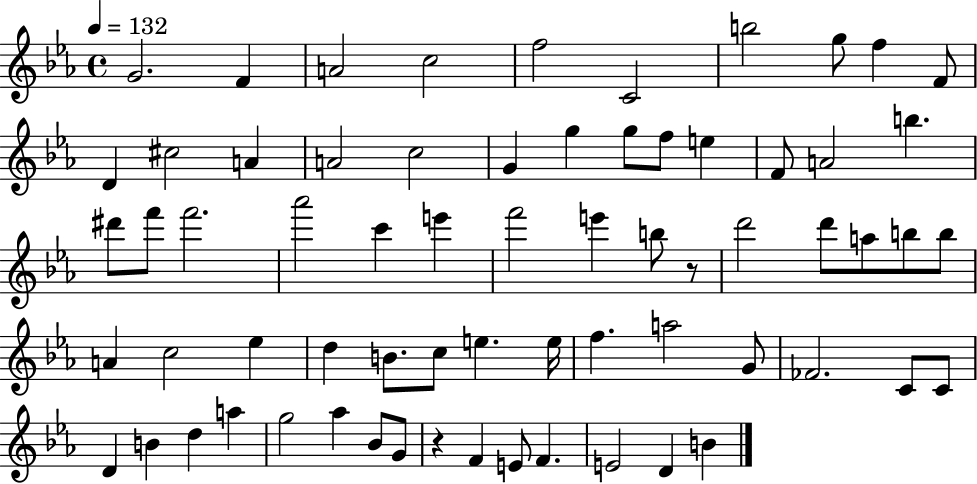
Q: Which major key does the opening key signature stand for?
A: Eb major